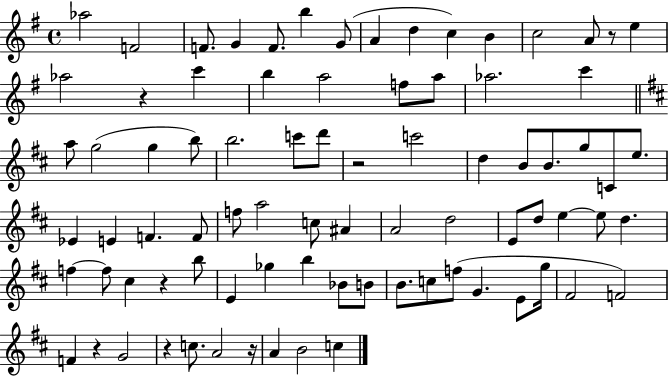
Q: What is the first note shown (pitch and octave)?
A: Ab5